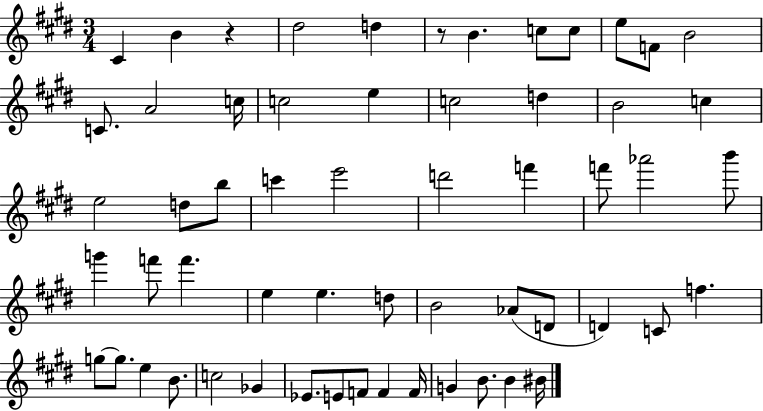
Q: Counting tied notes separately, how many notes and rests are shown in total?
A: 58